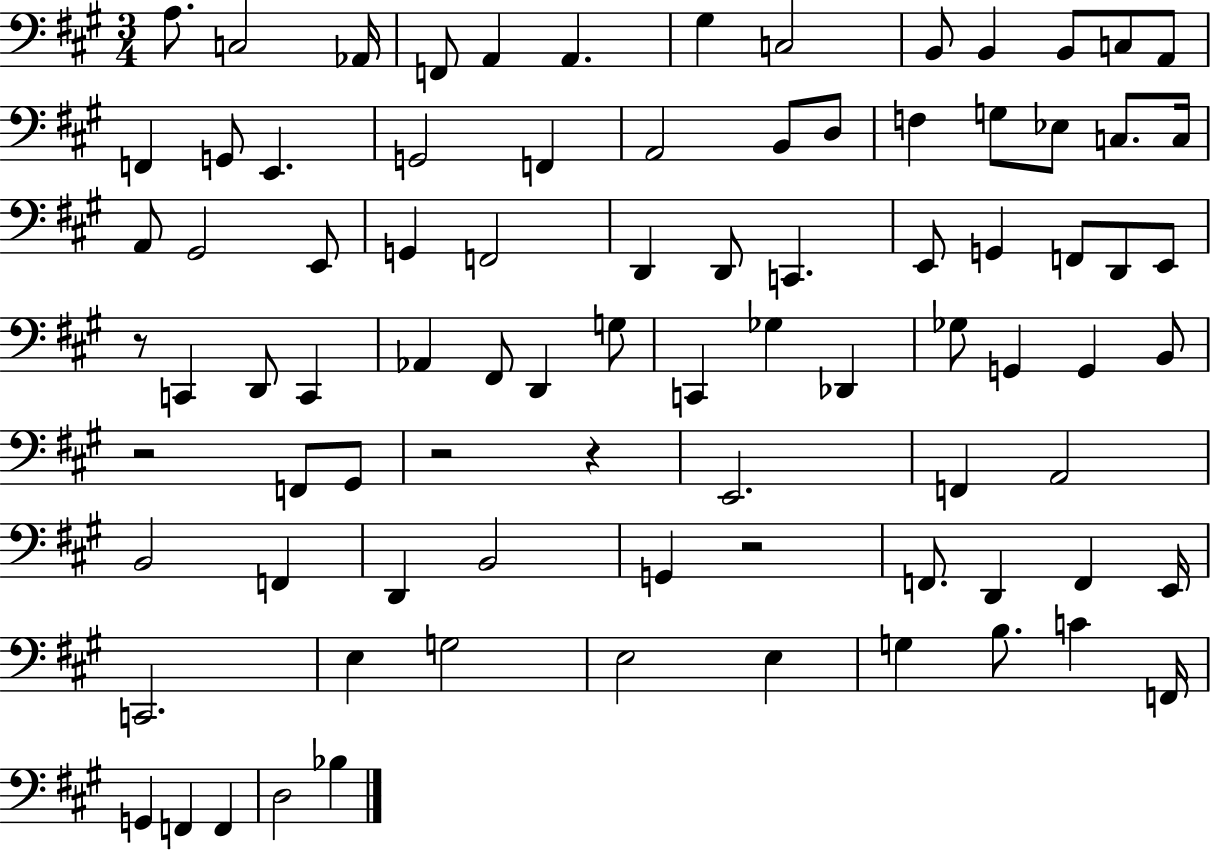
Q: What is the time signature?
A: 3/4